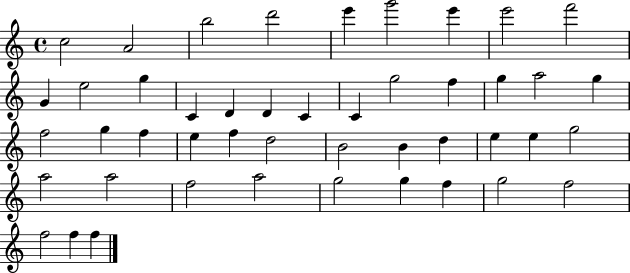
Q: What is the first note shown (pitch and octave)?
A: C5